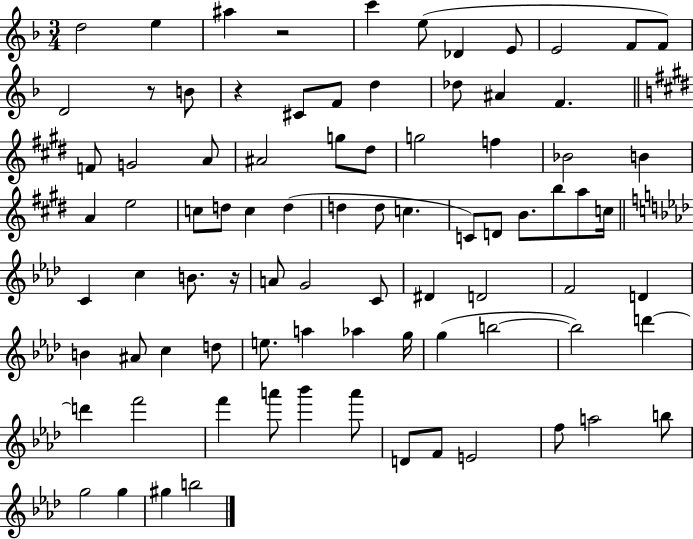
{
  \clef treble
  \numericTimeSignature
  \time 3/4
  \key f \major
  d''2 e''4 | ais''4 r2 | c'''4 e''8( des'4 e'8 | e'2 f'8 f'8) | \break d'2 r8 b'8 | r4 cis'8 f'8 d''4 | des''8 ais'4 f'4. | \bar "||" \break \key e \major f'8 g'2 a'8 | ais'2 g''8 dis''8 | g''2 f''4 | bes'2 b'4 | \break a'4 e''2 | c''8 d''8 c''4 d''4( | d''4 d''8 c''4. | c'8) d'8 b'8. b''8 a''8 c''16 | \break \bar "||" \break \key aes \major c'4 c''4 b'8. r16 | a'8 g'2 c'8 | dis'4 d'2 | f'2 d'4 | \break b'4 ais'8 c''4 d''8 | e''8. a''4 aes''4 g''16 | g''4( b''2~ | b''2) d'''4~ | \break d'''4 f'''2 | f'''4 a'''8 bes'''4 a'''8 | d'8 f'8 e'2 | f''8 a''2 b''8 | \break g''2 g''4 | gis''4 b''2 | \bar "|."
}